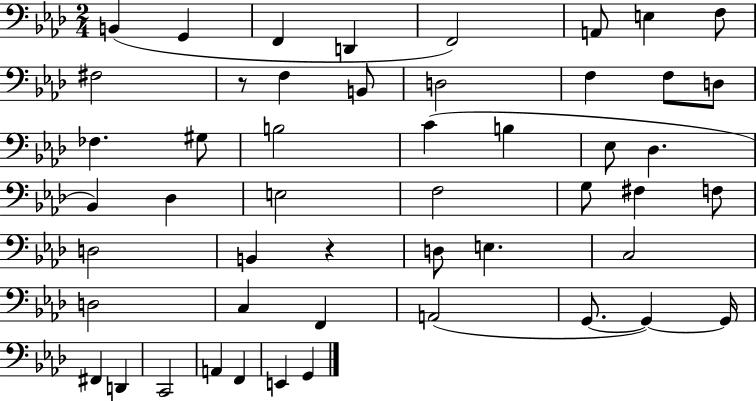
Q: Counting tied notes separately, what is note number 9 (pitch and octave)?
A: F#3